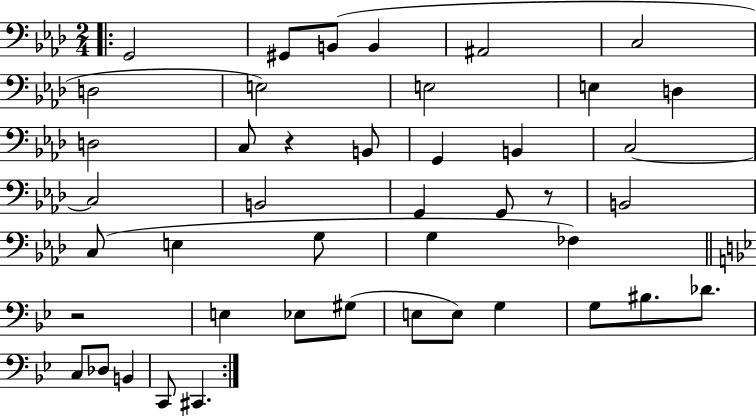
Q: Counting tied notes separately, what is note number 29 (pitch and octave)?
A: Eb3